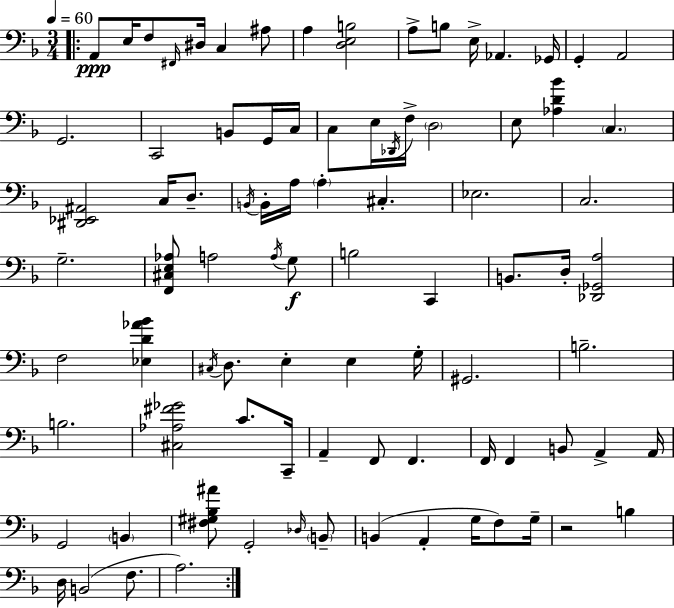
{
  \clef bass
  \numericTimeSignature
  \time 3/4
  \key d \minor
  \tempo 4 = 60
  \repeat volta 2 { \bar ".|:" a,8\ppp e16 f8 \grace { fis,16 } dis16 c4 ais8 | a4 <d e b>2 | a8-> b8 e16-> aes,4. ges,16 | g,4-. a,2 | \break g,2. | c,2 b,8 g,16 c16 | c8 e16 \acciaccatura { des,16 } f16-> \parenthesize d2 | e8 <aes d' bes'>4 \parenthesize c4. | \break <dis, ees, ais,>2 c16 d8.-- | \acciaccatura { b,16 } b,16-. a16 \parenthesize a4-. cis4.-. | ees2. | c2. | \break g2.-- | <f, cis e aes>8 a2 \acciaccatura { a16 } g8\f | b2 c,4 | b,8. d16-. <des, ges, a>2 | \break f2 <ees d' aes' bes'>4 | \acciaccatura { cis16 } d8. e4-. e4 g16-. | gis,2. | b2.-- | \break b2. | <cis aes fis' ges'>2 c'8. c,16-- | a,4-- f,8 f,4. | f,16 f,4 b,8 a,4-> a,16 | \break g,2 \parenthesize b,4 | <fis gis bes ais'>8 g,2-. \grace { des16 } \parenthesize b,8-- | b,4( a,4-. g16 f8) g16-- | r2 b4 | \break d16 b,2( f8. | a2.) | }
}